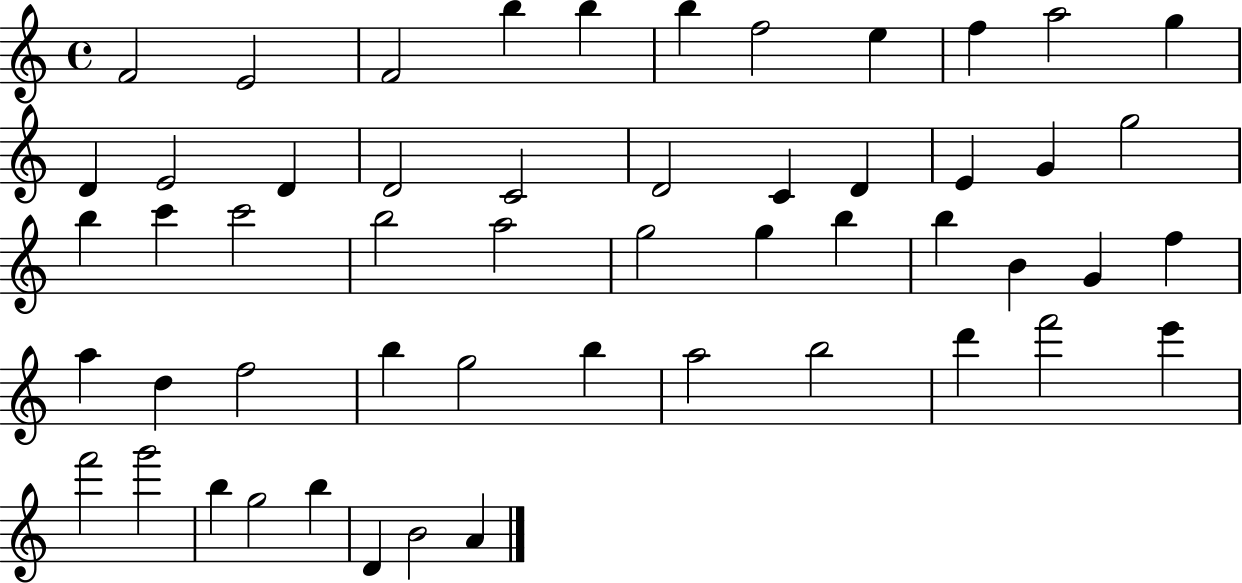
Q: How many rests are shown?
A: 0